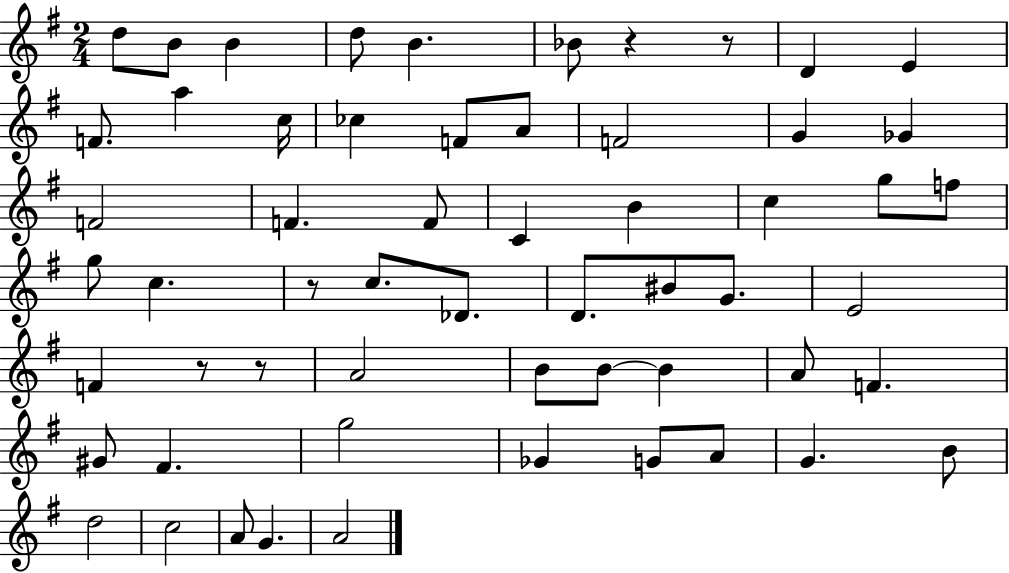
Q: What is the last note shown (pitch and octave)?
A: A4